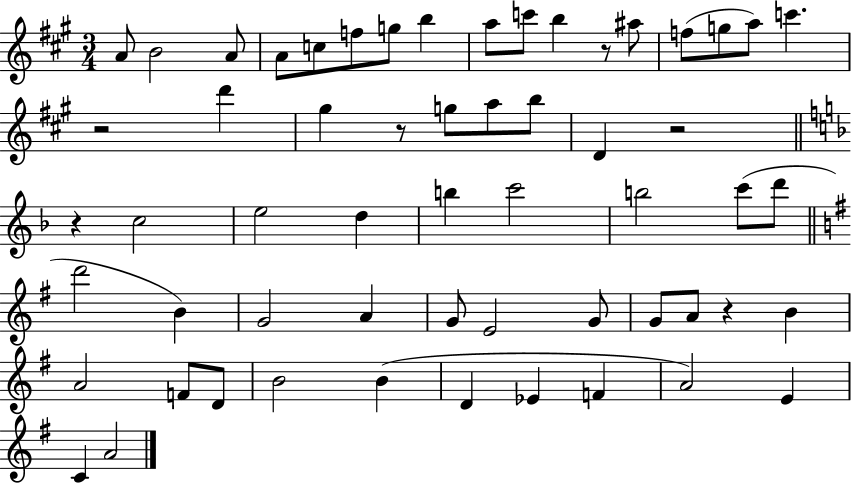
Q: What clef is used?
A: treble